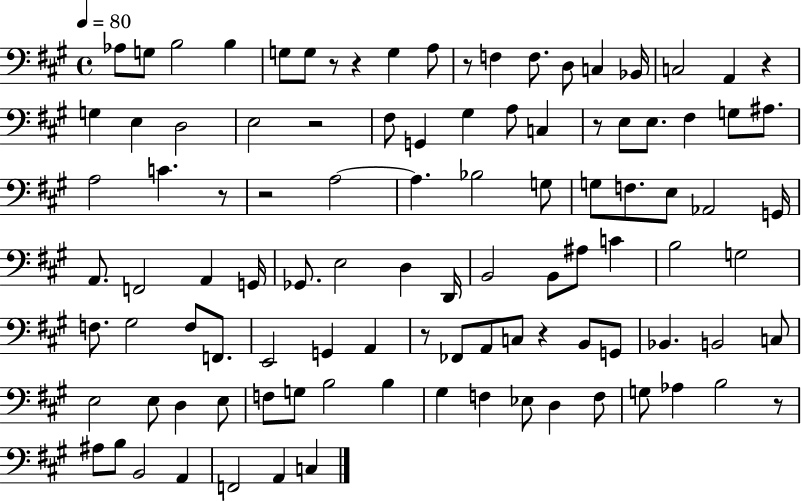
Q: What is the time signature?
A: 4/4